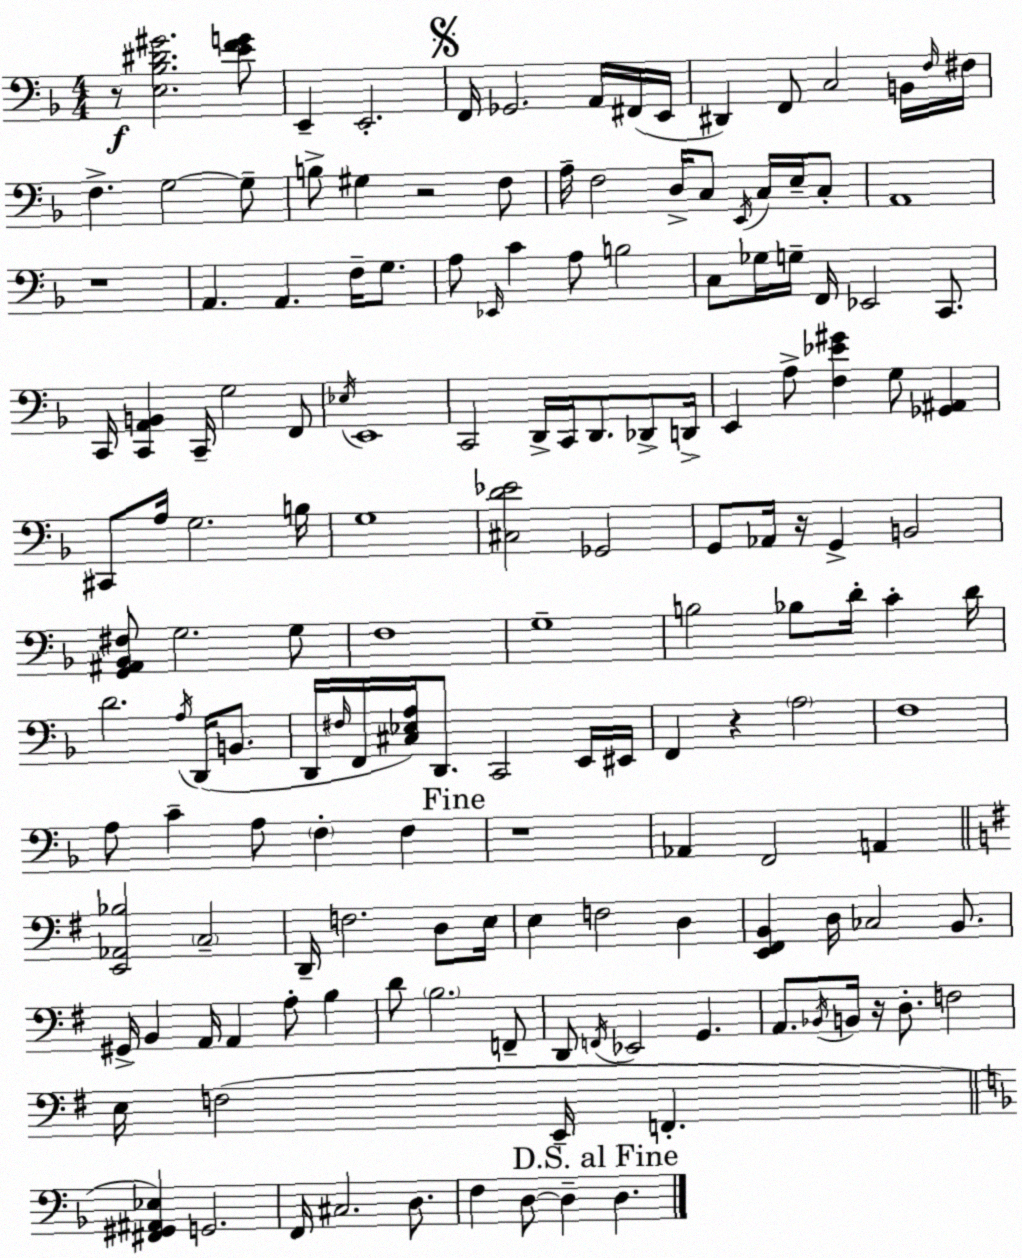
X:1
T:
M:4/4
L:1/8
K:F clef=bass
!f!z [E,B,^D^G]6 [EF=G] | !tenuto!E,,2 .E,,6 !segno!| F,,/2 _G,,6 A,,/2 (^F,,/2 E,,/2 | ^D,,2) F,, C,4 =B,,/2 {F,/2} ^F,/2 |
!accent!F,3 G,4- !tenuto!G, | !accent!=B, ^G,2 z4 F, | !tenuto!A,/2 F,4 !accent!D,/2 C, {/E,,/2} C,/2 !tenuto!E,/2 .C, | A,,8 |
z8 | A,,3 A,,3 !tenuto!F,/2 G,3/2 | A, {_E,,/2} C2 A, =B,4 | C, _G,/2 !tenuto!=G,/2 F,,/2 _E,,4 C,,3/2 |
C,,/2 [C,,A,,=B,,]2 !tenuto!C,,/2 G,4 F,, | {/_E,/2} =E,,8 | C,,4 !accent!D,,/2 C,,/2 D,,3/2 !accent!_D,, !accent!=D,,/2 | E,,2 !accent!A, [F,_E^G]2 =G, [_G,,^A,,]2 |
^C,, A,/2 G,6 =B,/2 | G,8 | [^C,D_E]4 _G,,4 | G,, _A,,/2 z/2 !accent!G,,2 =B,,4 |
[G,,^A,,B,,^F,] G,6 G, | F,8 | !tenuto!G,8 | =B,4 _B, .D/2 .C2 D/2 |
D6 {/A,/2} (D,,/2 =B,,3/2 | D,,/2 {^F,/2} =F,,/2 [^C,_E,A,]/2) D,,3/2 =C,,4 =E,,/2 ^E,,/2 | F,,2 z2 A,4 | F,8 |
A, !tenuto!C2 A, .F,2 F,2 "^Fine"| z8 | _A,,2 F,,4 =A,,2 ||
K:Em clef=bass
[E,,_A,,_B,]4 !tenuto!C,4 | !tenuto!D,,/2 =F,6 D, E,/2 | E,2 =F,4 D,2 | [E,,F,,B,,]2 D,/2 _C,4 B,,3/2 |
!accent!^G,,/2 B,,2 A,,/2 A,,2 .A, B,2 | D B,6 !tenuto!=F,, | D,, {/=F,,/2} _E,,4 G,,3 | A,,3/2 {/_B,,/2} =B,,/2 z/2 .D,3/2 =F,4 |
E,/2 (=F,4 !tenuto!E,,/2 .=F,,3 ||
K:F clef=bass
[^F,,^G,,^A,,_E,]2) =G,,6 | F,,/2 ^C,6 D,3/2 | F,2 D,- !tenuto!D,2 D,3 "^D.S. al Fine"|]